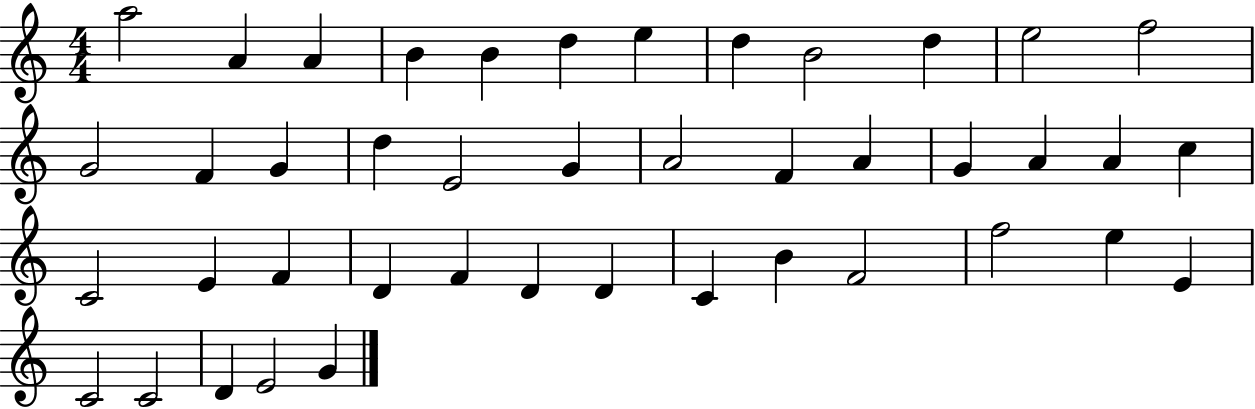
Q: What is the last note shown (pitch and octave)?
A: G4